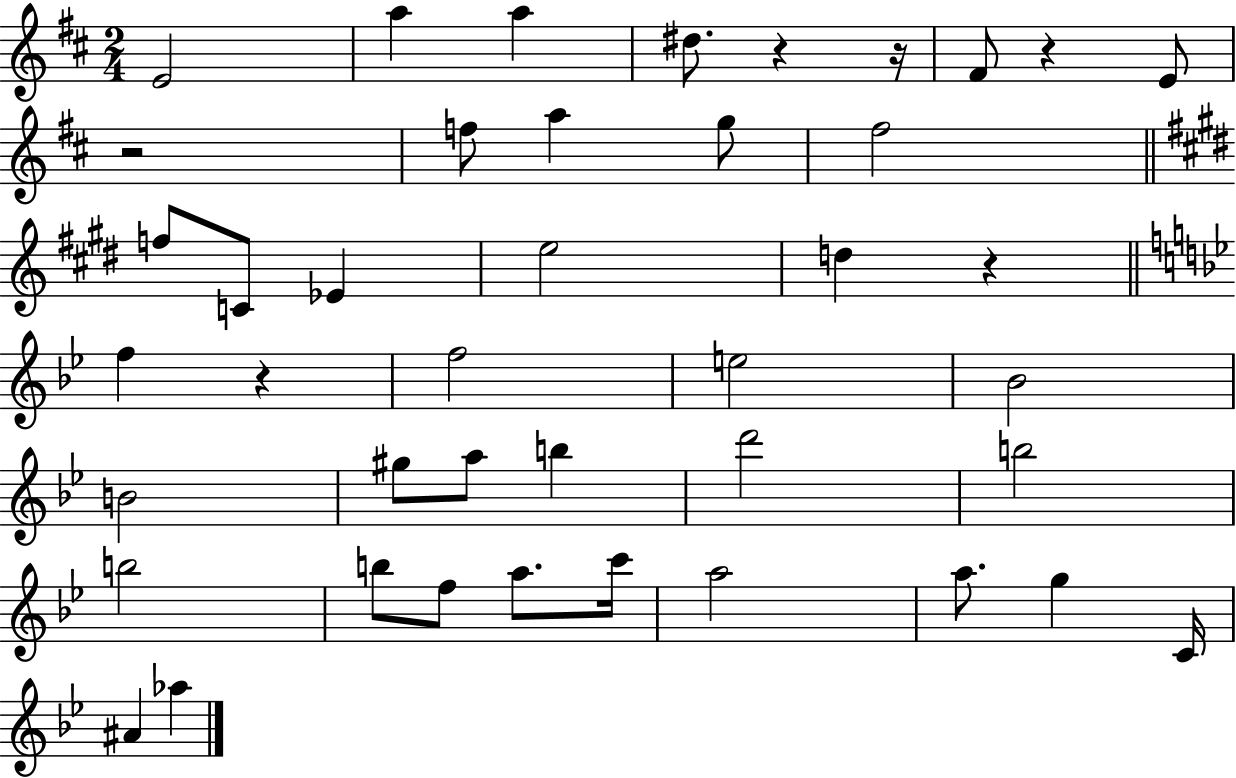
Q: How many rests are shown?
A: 6